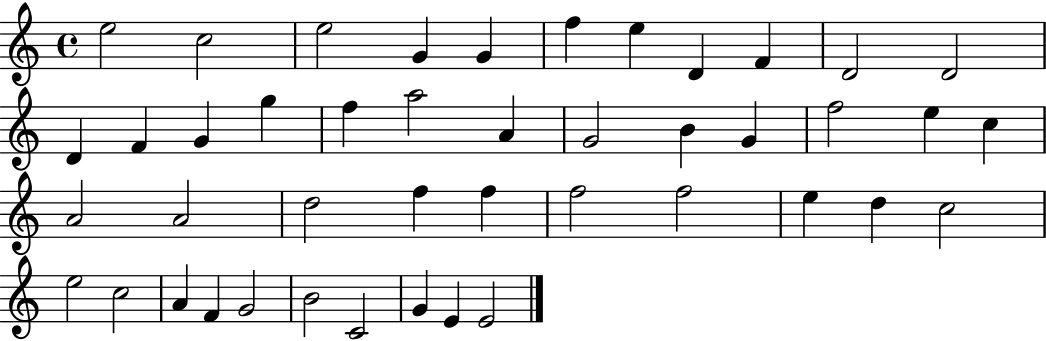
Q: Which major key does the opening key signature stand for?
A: C major